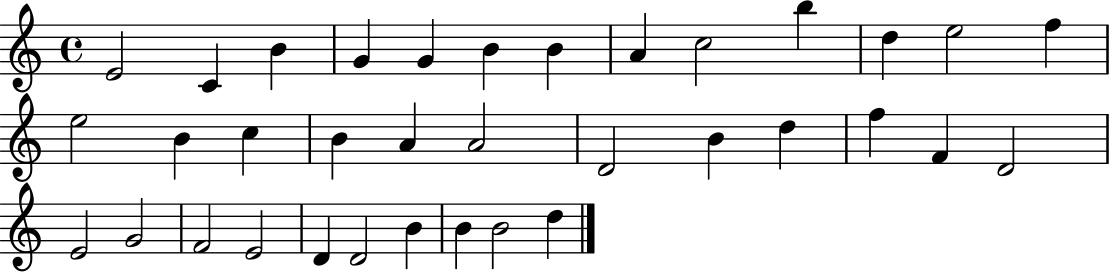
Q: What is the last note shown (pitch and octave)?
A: D5